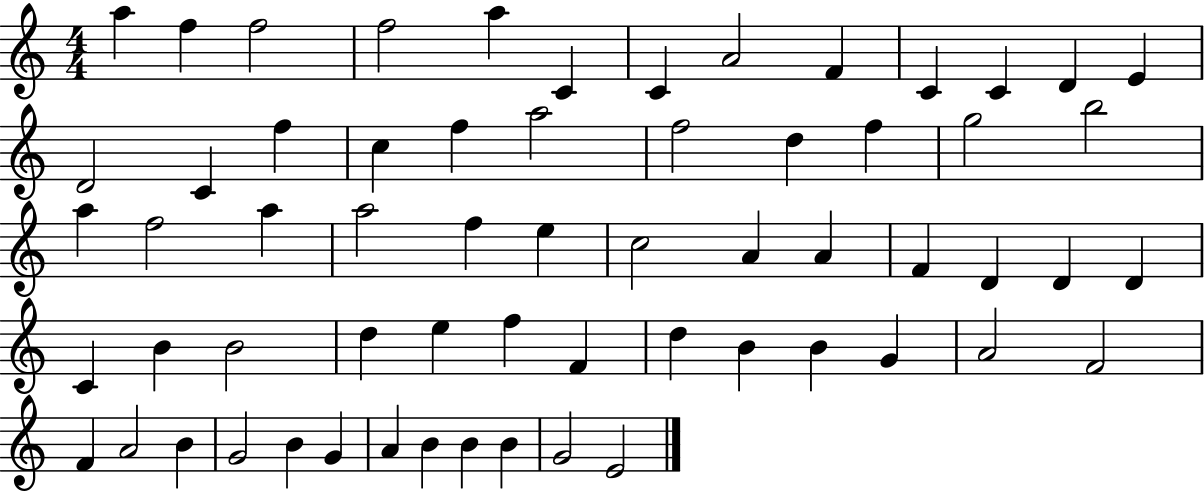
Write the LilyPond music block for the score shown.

{
  \clef treble
  \numericTimeSignature
  \time 4/4
  \key c \major
  a''4 f''4 f''2 | f''2 a''4 c'4 | c'4 a'2 f'4 | c'4 c'4 d'4 e'4 | \break d'2 c'4 f''4 | c''4 f''4 a''2 | f''2 d''4 f''4 | g''2 b''2 | \break a''4 f''2 a''4 | a''2 f''4 e''4 | c''2 a'4 a'4 | f'4 d'4 d'4 d'4 | \break c'4 b'4 b'2 | d''4 e''4 f''4 f'4 | d''4 b'4 b'4 g'4 | a'2 f'2 | \break f'4 a'2 b'4 | g'2 b'4 g'4 | a'4 b'4 b'4 b'4 | g'2 e'2 | \break \bar "|."
}